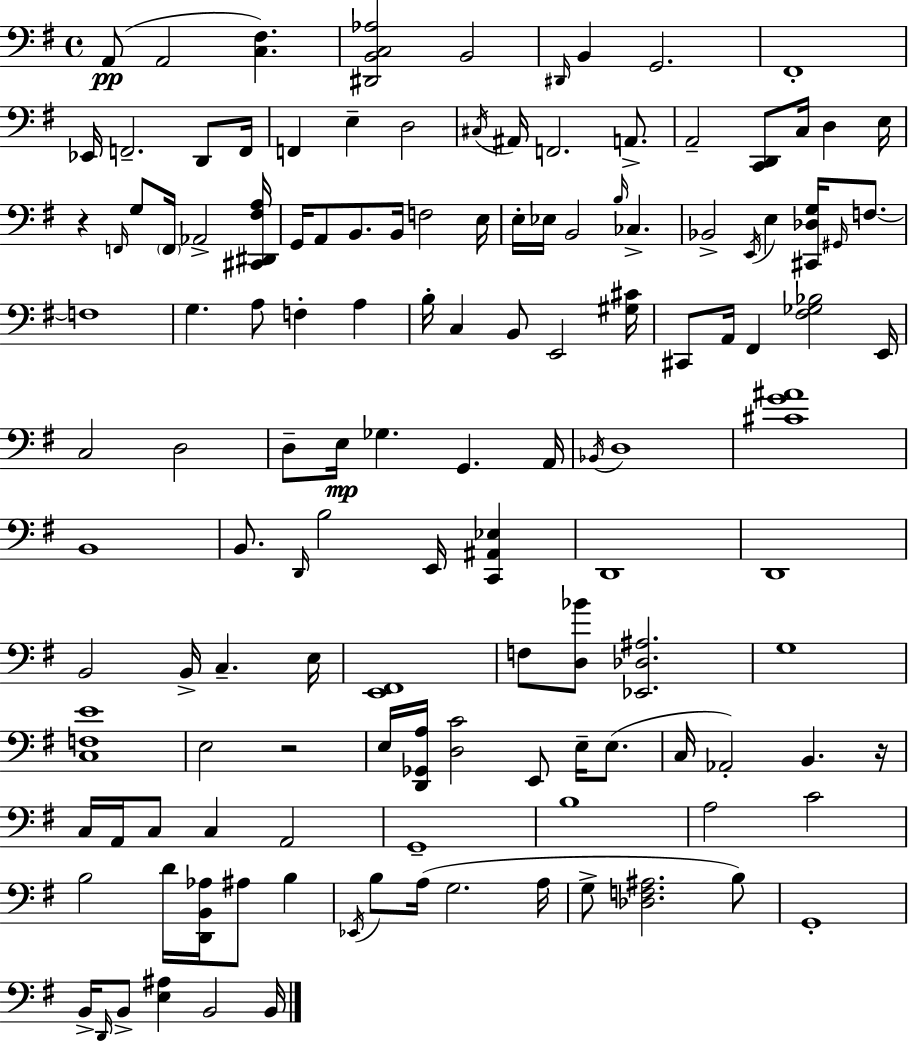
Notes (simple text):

A2/e A2/h [C3,F#3]/q. [D#2,B2,C3,Ab3]/h B2/h {D#2/s} B2/q G2/h. F#2/w Eb2/s F2/h. D2/e F2/s F2/q E3/q D3/h {C#3/s} A#2/s F2/h. A2/e. A2/h [C2,D2]/e C3/s D3/q E3/s R/q {F2/s} G3/e F2/s Ab2/h [C#2,D#2,F#3,A3]/s G2/s A2/e B2/e. B2/s F3/h E3/s E3/s Eb3/s B2/h {B3/s} Cb3/q. Bb2/h {E2/s} E3/q [C#2,Db3,G3]/s {G#2/s} F3/e. F3/w G3/q. A3/e F3/q A3/q B3/s C3/q B2/e E2/h [G#3,C#4]/s C#2/e A2/s F#2/q [F#3,Gb3,Bb3]/h E2/s C3/h D3/h D3/e E3/s Gb3/q. G2/q. A2/s {Bb2/s} D3/w [C#4,G4,A#4]/w B2/w B2/e. {D2/s} B3/h E2/s [C2,A#2,Eb3]/q D2/w D2/w B2/h B2/s C3/q. E3/s [E2,F#2]/w F3/e [D3,Bb4]/e [Eb2,Db3,A#3]/h. G3/w [C3,F3,E4]/w E3/h R/h E3/s [D2,Gb2,A3]/s [D3,C4]/h E2/e E3/s E3/e. C3/s Ab2/h B2/q. R/s C3/s A2/s C3/e C3/q A2/h G2/w B3/w A3/h C4/h B3/h D4/s [D2,B2,Ab3]/s A#3/e B3/q {Eb2/s} B3/e A3/s G3/h. A3/s G3/e [Db3,F3,A#3]/h. B3/e G2/w B2/s {D2/s} B2/e [E3,A#3]/q B2/h B2/s